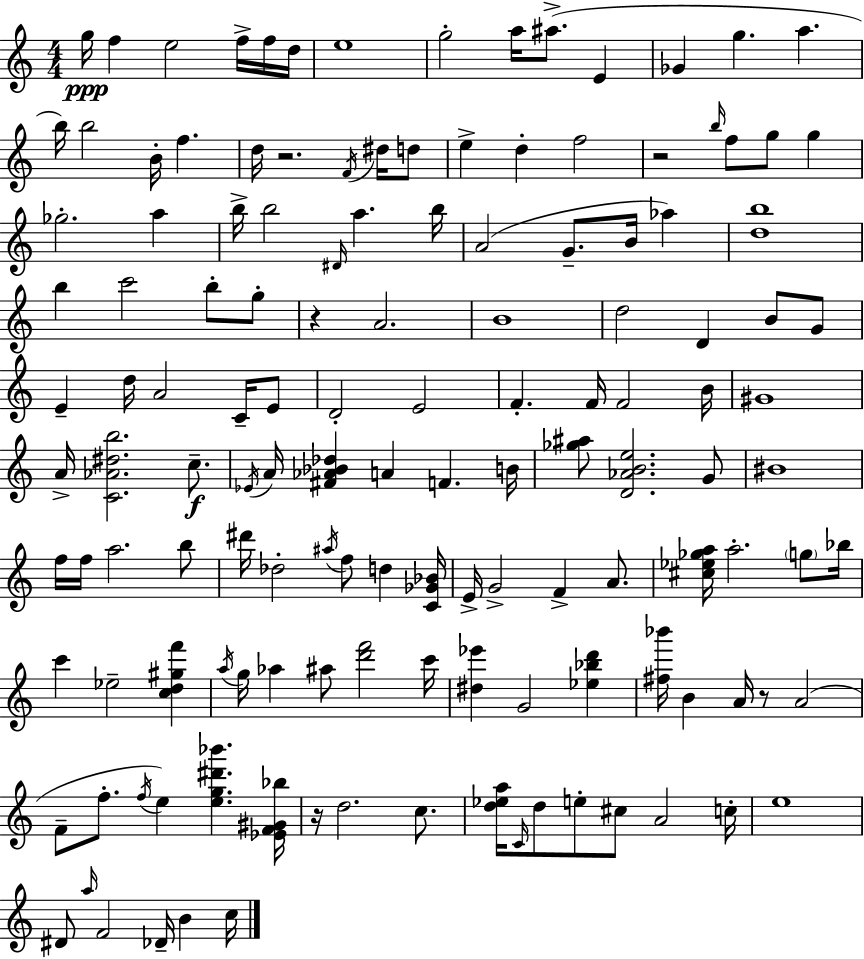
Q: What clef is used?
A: treble